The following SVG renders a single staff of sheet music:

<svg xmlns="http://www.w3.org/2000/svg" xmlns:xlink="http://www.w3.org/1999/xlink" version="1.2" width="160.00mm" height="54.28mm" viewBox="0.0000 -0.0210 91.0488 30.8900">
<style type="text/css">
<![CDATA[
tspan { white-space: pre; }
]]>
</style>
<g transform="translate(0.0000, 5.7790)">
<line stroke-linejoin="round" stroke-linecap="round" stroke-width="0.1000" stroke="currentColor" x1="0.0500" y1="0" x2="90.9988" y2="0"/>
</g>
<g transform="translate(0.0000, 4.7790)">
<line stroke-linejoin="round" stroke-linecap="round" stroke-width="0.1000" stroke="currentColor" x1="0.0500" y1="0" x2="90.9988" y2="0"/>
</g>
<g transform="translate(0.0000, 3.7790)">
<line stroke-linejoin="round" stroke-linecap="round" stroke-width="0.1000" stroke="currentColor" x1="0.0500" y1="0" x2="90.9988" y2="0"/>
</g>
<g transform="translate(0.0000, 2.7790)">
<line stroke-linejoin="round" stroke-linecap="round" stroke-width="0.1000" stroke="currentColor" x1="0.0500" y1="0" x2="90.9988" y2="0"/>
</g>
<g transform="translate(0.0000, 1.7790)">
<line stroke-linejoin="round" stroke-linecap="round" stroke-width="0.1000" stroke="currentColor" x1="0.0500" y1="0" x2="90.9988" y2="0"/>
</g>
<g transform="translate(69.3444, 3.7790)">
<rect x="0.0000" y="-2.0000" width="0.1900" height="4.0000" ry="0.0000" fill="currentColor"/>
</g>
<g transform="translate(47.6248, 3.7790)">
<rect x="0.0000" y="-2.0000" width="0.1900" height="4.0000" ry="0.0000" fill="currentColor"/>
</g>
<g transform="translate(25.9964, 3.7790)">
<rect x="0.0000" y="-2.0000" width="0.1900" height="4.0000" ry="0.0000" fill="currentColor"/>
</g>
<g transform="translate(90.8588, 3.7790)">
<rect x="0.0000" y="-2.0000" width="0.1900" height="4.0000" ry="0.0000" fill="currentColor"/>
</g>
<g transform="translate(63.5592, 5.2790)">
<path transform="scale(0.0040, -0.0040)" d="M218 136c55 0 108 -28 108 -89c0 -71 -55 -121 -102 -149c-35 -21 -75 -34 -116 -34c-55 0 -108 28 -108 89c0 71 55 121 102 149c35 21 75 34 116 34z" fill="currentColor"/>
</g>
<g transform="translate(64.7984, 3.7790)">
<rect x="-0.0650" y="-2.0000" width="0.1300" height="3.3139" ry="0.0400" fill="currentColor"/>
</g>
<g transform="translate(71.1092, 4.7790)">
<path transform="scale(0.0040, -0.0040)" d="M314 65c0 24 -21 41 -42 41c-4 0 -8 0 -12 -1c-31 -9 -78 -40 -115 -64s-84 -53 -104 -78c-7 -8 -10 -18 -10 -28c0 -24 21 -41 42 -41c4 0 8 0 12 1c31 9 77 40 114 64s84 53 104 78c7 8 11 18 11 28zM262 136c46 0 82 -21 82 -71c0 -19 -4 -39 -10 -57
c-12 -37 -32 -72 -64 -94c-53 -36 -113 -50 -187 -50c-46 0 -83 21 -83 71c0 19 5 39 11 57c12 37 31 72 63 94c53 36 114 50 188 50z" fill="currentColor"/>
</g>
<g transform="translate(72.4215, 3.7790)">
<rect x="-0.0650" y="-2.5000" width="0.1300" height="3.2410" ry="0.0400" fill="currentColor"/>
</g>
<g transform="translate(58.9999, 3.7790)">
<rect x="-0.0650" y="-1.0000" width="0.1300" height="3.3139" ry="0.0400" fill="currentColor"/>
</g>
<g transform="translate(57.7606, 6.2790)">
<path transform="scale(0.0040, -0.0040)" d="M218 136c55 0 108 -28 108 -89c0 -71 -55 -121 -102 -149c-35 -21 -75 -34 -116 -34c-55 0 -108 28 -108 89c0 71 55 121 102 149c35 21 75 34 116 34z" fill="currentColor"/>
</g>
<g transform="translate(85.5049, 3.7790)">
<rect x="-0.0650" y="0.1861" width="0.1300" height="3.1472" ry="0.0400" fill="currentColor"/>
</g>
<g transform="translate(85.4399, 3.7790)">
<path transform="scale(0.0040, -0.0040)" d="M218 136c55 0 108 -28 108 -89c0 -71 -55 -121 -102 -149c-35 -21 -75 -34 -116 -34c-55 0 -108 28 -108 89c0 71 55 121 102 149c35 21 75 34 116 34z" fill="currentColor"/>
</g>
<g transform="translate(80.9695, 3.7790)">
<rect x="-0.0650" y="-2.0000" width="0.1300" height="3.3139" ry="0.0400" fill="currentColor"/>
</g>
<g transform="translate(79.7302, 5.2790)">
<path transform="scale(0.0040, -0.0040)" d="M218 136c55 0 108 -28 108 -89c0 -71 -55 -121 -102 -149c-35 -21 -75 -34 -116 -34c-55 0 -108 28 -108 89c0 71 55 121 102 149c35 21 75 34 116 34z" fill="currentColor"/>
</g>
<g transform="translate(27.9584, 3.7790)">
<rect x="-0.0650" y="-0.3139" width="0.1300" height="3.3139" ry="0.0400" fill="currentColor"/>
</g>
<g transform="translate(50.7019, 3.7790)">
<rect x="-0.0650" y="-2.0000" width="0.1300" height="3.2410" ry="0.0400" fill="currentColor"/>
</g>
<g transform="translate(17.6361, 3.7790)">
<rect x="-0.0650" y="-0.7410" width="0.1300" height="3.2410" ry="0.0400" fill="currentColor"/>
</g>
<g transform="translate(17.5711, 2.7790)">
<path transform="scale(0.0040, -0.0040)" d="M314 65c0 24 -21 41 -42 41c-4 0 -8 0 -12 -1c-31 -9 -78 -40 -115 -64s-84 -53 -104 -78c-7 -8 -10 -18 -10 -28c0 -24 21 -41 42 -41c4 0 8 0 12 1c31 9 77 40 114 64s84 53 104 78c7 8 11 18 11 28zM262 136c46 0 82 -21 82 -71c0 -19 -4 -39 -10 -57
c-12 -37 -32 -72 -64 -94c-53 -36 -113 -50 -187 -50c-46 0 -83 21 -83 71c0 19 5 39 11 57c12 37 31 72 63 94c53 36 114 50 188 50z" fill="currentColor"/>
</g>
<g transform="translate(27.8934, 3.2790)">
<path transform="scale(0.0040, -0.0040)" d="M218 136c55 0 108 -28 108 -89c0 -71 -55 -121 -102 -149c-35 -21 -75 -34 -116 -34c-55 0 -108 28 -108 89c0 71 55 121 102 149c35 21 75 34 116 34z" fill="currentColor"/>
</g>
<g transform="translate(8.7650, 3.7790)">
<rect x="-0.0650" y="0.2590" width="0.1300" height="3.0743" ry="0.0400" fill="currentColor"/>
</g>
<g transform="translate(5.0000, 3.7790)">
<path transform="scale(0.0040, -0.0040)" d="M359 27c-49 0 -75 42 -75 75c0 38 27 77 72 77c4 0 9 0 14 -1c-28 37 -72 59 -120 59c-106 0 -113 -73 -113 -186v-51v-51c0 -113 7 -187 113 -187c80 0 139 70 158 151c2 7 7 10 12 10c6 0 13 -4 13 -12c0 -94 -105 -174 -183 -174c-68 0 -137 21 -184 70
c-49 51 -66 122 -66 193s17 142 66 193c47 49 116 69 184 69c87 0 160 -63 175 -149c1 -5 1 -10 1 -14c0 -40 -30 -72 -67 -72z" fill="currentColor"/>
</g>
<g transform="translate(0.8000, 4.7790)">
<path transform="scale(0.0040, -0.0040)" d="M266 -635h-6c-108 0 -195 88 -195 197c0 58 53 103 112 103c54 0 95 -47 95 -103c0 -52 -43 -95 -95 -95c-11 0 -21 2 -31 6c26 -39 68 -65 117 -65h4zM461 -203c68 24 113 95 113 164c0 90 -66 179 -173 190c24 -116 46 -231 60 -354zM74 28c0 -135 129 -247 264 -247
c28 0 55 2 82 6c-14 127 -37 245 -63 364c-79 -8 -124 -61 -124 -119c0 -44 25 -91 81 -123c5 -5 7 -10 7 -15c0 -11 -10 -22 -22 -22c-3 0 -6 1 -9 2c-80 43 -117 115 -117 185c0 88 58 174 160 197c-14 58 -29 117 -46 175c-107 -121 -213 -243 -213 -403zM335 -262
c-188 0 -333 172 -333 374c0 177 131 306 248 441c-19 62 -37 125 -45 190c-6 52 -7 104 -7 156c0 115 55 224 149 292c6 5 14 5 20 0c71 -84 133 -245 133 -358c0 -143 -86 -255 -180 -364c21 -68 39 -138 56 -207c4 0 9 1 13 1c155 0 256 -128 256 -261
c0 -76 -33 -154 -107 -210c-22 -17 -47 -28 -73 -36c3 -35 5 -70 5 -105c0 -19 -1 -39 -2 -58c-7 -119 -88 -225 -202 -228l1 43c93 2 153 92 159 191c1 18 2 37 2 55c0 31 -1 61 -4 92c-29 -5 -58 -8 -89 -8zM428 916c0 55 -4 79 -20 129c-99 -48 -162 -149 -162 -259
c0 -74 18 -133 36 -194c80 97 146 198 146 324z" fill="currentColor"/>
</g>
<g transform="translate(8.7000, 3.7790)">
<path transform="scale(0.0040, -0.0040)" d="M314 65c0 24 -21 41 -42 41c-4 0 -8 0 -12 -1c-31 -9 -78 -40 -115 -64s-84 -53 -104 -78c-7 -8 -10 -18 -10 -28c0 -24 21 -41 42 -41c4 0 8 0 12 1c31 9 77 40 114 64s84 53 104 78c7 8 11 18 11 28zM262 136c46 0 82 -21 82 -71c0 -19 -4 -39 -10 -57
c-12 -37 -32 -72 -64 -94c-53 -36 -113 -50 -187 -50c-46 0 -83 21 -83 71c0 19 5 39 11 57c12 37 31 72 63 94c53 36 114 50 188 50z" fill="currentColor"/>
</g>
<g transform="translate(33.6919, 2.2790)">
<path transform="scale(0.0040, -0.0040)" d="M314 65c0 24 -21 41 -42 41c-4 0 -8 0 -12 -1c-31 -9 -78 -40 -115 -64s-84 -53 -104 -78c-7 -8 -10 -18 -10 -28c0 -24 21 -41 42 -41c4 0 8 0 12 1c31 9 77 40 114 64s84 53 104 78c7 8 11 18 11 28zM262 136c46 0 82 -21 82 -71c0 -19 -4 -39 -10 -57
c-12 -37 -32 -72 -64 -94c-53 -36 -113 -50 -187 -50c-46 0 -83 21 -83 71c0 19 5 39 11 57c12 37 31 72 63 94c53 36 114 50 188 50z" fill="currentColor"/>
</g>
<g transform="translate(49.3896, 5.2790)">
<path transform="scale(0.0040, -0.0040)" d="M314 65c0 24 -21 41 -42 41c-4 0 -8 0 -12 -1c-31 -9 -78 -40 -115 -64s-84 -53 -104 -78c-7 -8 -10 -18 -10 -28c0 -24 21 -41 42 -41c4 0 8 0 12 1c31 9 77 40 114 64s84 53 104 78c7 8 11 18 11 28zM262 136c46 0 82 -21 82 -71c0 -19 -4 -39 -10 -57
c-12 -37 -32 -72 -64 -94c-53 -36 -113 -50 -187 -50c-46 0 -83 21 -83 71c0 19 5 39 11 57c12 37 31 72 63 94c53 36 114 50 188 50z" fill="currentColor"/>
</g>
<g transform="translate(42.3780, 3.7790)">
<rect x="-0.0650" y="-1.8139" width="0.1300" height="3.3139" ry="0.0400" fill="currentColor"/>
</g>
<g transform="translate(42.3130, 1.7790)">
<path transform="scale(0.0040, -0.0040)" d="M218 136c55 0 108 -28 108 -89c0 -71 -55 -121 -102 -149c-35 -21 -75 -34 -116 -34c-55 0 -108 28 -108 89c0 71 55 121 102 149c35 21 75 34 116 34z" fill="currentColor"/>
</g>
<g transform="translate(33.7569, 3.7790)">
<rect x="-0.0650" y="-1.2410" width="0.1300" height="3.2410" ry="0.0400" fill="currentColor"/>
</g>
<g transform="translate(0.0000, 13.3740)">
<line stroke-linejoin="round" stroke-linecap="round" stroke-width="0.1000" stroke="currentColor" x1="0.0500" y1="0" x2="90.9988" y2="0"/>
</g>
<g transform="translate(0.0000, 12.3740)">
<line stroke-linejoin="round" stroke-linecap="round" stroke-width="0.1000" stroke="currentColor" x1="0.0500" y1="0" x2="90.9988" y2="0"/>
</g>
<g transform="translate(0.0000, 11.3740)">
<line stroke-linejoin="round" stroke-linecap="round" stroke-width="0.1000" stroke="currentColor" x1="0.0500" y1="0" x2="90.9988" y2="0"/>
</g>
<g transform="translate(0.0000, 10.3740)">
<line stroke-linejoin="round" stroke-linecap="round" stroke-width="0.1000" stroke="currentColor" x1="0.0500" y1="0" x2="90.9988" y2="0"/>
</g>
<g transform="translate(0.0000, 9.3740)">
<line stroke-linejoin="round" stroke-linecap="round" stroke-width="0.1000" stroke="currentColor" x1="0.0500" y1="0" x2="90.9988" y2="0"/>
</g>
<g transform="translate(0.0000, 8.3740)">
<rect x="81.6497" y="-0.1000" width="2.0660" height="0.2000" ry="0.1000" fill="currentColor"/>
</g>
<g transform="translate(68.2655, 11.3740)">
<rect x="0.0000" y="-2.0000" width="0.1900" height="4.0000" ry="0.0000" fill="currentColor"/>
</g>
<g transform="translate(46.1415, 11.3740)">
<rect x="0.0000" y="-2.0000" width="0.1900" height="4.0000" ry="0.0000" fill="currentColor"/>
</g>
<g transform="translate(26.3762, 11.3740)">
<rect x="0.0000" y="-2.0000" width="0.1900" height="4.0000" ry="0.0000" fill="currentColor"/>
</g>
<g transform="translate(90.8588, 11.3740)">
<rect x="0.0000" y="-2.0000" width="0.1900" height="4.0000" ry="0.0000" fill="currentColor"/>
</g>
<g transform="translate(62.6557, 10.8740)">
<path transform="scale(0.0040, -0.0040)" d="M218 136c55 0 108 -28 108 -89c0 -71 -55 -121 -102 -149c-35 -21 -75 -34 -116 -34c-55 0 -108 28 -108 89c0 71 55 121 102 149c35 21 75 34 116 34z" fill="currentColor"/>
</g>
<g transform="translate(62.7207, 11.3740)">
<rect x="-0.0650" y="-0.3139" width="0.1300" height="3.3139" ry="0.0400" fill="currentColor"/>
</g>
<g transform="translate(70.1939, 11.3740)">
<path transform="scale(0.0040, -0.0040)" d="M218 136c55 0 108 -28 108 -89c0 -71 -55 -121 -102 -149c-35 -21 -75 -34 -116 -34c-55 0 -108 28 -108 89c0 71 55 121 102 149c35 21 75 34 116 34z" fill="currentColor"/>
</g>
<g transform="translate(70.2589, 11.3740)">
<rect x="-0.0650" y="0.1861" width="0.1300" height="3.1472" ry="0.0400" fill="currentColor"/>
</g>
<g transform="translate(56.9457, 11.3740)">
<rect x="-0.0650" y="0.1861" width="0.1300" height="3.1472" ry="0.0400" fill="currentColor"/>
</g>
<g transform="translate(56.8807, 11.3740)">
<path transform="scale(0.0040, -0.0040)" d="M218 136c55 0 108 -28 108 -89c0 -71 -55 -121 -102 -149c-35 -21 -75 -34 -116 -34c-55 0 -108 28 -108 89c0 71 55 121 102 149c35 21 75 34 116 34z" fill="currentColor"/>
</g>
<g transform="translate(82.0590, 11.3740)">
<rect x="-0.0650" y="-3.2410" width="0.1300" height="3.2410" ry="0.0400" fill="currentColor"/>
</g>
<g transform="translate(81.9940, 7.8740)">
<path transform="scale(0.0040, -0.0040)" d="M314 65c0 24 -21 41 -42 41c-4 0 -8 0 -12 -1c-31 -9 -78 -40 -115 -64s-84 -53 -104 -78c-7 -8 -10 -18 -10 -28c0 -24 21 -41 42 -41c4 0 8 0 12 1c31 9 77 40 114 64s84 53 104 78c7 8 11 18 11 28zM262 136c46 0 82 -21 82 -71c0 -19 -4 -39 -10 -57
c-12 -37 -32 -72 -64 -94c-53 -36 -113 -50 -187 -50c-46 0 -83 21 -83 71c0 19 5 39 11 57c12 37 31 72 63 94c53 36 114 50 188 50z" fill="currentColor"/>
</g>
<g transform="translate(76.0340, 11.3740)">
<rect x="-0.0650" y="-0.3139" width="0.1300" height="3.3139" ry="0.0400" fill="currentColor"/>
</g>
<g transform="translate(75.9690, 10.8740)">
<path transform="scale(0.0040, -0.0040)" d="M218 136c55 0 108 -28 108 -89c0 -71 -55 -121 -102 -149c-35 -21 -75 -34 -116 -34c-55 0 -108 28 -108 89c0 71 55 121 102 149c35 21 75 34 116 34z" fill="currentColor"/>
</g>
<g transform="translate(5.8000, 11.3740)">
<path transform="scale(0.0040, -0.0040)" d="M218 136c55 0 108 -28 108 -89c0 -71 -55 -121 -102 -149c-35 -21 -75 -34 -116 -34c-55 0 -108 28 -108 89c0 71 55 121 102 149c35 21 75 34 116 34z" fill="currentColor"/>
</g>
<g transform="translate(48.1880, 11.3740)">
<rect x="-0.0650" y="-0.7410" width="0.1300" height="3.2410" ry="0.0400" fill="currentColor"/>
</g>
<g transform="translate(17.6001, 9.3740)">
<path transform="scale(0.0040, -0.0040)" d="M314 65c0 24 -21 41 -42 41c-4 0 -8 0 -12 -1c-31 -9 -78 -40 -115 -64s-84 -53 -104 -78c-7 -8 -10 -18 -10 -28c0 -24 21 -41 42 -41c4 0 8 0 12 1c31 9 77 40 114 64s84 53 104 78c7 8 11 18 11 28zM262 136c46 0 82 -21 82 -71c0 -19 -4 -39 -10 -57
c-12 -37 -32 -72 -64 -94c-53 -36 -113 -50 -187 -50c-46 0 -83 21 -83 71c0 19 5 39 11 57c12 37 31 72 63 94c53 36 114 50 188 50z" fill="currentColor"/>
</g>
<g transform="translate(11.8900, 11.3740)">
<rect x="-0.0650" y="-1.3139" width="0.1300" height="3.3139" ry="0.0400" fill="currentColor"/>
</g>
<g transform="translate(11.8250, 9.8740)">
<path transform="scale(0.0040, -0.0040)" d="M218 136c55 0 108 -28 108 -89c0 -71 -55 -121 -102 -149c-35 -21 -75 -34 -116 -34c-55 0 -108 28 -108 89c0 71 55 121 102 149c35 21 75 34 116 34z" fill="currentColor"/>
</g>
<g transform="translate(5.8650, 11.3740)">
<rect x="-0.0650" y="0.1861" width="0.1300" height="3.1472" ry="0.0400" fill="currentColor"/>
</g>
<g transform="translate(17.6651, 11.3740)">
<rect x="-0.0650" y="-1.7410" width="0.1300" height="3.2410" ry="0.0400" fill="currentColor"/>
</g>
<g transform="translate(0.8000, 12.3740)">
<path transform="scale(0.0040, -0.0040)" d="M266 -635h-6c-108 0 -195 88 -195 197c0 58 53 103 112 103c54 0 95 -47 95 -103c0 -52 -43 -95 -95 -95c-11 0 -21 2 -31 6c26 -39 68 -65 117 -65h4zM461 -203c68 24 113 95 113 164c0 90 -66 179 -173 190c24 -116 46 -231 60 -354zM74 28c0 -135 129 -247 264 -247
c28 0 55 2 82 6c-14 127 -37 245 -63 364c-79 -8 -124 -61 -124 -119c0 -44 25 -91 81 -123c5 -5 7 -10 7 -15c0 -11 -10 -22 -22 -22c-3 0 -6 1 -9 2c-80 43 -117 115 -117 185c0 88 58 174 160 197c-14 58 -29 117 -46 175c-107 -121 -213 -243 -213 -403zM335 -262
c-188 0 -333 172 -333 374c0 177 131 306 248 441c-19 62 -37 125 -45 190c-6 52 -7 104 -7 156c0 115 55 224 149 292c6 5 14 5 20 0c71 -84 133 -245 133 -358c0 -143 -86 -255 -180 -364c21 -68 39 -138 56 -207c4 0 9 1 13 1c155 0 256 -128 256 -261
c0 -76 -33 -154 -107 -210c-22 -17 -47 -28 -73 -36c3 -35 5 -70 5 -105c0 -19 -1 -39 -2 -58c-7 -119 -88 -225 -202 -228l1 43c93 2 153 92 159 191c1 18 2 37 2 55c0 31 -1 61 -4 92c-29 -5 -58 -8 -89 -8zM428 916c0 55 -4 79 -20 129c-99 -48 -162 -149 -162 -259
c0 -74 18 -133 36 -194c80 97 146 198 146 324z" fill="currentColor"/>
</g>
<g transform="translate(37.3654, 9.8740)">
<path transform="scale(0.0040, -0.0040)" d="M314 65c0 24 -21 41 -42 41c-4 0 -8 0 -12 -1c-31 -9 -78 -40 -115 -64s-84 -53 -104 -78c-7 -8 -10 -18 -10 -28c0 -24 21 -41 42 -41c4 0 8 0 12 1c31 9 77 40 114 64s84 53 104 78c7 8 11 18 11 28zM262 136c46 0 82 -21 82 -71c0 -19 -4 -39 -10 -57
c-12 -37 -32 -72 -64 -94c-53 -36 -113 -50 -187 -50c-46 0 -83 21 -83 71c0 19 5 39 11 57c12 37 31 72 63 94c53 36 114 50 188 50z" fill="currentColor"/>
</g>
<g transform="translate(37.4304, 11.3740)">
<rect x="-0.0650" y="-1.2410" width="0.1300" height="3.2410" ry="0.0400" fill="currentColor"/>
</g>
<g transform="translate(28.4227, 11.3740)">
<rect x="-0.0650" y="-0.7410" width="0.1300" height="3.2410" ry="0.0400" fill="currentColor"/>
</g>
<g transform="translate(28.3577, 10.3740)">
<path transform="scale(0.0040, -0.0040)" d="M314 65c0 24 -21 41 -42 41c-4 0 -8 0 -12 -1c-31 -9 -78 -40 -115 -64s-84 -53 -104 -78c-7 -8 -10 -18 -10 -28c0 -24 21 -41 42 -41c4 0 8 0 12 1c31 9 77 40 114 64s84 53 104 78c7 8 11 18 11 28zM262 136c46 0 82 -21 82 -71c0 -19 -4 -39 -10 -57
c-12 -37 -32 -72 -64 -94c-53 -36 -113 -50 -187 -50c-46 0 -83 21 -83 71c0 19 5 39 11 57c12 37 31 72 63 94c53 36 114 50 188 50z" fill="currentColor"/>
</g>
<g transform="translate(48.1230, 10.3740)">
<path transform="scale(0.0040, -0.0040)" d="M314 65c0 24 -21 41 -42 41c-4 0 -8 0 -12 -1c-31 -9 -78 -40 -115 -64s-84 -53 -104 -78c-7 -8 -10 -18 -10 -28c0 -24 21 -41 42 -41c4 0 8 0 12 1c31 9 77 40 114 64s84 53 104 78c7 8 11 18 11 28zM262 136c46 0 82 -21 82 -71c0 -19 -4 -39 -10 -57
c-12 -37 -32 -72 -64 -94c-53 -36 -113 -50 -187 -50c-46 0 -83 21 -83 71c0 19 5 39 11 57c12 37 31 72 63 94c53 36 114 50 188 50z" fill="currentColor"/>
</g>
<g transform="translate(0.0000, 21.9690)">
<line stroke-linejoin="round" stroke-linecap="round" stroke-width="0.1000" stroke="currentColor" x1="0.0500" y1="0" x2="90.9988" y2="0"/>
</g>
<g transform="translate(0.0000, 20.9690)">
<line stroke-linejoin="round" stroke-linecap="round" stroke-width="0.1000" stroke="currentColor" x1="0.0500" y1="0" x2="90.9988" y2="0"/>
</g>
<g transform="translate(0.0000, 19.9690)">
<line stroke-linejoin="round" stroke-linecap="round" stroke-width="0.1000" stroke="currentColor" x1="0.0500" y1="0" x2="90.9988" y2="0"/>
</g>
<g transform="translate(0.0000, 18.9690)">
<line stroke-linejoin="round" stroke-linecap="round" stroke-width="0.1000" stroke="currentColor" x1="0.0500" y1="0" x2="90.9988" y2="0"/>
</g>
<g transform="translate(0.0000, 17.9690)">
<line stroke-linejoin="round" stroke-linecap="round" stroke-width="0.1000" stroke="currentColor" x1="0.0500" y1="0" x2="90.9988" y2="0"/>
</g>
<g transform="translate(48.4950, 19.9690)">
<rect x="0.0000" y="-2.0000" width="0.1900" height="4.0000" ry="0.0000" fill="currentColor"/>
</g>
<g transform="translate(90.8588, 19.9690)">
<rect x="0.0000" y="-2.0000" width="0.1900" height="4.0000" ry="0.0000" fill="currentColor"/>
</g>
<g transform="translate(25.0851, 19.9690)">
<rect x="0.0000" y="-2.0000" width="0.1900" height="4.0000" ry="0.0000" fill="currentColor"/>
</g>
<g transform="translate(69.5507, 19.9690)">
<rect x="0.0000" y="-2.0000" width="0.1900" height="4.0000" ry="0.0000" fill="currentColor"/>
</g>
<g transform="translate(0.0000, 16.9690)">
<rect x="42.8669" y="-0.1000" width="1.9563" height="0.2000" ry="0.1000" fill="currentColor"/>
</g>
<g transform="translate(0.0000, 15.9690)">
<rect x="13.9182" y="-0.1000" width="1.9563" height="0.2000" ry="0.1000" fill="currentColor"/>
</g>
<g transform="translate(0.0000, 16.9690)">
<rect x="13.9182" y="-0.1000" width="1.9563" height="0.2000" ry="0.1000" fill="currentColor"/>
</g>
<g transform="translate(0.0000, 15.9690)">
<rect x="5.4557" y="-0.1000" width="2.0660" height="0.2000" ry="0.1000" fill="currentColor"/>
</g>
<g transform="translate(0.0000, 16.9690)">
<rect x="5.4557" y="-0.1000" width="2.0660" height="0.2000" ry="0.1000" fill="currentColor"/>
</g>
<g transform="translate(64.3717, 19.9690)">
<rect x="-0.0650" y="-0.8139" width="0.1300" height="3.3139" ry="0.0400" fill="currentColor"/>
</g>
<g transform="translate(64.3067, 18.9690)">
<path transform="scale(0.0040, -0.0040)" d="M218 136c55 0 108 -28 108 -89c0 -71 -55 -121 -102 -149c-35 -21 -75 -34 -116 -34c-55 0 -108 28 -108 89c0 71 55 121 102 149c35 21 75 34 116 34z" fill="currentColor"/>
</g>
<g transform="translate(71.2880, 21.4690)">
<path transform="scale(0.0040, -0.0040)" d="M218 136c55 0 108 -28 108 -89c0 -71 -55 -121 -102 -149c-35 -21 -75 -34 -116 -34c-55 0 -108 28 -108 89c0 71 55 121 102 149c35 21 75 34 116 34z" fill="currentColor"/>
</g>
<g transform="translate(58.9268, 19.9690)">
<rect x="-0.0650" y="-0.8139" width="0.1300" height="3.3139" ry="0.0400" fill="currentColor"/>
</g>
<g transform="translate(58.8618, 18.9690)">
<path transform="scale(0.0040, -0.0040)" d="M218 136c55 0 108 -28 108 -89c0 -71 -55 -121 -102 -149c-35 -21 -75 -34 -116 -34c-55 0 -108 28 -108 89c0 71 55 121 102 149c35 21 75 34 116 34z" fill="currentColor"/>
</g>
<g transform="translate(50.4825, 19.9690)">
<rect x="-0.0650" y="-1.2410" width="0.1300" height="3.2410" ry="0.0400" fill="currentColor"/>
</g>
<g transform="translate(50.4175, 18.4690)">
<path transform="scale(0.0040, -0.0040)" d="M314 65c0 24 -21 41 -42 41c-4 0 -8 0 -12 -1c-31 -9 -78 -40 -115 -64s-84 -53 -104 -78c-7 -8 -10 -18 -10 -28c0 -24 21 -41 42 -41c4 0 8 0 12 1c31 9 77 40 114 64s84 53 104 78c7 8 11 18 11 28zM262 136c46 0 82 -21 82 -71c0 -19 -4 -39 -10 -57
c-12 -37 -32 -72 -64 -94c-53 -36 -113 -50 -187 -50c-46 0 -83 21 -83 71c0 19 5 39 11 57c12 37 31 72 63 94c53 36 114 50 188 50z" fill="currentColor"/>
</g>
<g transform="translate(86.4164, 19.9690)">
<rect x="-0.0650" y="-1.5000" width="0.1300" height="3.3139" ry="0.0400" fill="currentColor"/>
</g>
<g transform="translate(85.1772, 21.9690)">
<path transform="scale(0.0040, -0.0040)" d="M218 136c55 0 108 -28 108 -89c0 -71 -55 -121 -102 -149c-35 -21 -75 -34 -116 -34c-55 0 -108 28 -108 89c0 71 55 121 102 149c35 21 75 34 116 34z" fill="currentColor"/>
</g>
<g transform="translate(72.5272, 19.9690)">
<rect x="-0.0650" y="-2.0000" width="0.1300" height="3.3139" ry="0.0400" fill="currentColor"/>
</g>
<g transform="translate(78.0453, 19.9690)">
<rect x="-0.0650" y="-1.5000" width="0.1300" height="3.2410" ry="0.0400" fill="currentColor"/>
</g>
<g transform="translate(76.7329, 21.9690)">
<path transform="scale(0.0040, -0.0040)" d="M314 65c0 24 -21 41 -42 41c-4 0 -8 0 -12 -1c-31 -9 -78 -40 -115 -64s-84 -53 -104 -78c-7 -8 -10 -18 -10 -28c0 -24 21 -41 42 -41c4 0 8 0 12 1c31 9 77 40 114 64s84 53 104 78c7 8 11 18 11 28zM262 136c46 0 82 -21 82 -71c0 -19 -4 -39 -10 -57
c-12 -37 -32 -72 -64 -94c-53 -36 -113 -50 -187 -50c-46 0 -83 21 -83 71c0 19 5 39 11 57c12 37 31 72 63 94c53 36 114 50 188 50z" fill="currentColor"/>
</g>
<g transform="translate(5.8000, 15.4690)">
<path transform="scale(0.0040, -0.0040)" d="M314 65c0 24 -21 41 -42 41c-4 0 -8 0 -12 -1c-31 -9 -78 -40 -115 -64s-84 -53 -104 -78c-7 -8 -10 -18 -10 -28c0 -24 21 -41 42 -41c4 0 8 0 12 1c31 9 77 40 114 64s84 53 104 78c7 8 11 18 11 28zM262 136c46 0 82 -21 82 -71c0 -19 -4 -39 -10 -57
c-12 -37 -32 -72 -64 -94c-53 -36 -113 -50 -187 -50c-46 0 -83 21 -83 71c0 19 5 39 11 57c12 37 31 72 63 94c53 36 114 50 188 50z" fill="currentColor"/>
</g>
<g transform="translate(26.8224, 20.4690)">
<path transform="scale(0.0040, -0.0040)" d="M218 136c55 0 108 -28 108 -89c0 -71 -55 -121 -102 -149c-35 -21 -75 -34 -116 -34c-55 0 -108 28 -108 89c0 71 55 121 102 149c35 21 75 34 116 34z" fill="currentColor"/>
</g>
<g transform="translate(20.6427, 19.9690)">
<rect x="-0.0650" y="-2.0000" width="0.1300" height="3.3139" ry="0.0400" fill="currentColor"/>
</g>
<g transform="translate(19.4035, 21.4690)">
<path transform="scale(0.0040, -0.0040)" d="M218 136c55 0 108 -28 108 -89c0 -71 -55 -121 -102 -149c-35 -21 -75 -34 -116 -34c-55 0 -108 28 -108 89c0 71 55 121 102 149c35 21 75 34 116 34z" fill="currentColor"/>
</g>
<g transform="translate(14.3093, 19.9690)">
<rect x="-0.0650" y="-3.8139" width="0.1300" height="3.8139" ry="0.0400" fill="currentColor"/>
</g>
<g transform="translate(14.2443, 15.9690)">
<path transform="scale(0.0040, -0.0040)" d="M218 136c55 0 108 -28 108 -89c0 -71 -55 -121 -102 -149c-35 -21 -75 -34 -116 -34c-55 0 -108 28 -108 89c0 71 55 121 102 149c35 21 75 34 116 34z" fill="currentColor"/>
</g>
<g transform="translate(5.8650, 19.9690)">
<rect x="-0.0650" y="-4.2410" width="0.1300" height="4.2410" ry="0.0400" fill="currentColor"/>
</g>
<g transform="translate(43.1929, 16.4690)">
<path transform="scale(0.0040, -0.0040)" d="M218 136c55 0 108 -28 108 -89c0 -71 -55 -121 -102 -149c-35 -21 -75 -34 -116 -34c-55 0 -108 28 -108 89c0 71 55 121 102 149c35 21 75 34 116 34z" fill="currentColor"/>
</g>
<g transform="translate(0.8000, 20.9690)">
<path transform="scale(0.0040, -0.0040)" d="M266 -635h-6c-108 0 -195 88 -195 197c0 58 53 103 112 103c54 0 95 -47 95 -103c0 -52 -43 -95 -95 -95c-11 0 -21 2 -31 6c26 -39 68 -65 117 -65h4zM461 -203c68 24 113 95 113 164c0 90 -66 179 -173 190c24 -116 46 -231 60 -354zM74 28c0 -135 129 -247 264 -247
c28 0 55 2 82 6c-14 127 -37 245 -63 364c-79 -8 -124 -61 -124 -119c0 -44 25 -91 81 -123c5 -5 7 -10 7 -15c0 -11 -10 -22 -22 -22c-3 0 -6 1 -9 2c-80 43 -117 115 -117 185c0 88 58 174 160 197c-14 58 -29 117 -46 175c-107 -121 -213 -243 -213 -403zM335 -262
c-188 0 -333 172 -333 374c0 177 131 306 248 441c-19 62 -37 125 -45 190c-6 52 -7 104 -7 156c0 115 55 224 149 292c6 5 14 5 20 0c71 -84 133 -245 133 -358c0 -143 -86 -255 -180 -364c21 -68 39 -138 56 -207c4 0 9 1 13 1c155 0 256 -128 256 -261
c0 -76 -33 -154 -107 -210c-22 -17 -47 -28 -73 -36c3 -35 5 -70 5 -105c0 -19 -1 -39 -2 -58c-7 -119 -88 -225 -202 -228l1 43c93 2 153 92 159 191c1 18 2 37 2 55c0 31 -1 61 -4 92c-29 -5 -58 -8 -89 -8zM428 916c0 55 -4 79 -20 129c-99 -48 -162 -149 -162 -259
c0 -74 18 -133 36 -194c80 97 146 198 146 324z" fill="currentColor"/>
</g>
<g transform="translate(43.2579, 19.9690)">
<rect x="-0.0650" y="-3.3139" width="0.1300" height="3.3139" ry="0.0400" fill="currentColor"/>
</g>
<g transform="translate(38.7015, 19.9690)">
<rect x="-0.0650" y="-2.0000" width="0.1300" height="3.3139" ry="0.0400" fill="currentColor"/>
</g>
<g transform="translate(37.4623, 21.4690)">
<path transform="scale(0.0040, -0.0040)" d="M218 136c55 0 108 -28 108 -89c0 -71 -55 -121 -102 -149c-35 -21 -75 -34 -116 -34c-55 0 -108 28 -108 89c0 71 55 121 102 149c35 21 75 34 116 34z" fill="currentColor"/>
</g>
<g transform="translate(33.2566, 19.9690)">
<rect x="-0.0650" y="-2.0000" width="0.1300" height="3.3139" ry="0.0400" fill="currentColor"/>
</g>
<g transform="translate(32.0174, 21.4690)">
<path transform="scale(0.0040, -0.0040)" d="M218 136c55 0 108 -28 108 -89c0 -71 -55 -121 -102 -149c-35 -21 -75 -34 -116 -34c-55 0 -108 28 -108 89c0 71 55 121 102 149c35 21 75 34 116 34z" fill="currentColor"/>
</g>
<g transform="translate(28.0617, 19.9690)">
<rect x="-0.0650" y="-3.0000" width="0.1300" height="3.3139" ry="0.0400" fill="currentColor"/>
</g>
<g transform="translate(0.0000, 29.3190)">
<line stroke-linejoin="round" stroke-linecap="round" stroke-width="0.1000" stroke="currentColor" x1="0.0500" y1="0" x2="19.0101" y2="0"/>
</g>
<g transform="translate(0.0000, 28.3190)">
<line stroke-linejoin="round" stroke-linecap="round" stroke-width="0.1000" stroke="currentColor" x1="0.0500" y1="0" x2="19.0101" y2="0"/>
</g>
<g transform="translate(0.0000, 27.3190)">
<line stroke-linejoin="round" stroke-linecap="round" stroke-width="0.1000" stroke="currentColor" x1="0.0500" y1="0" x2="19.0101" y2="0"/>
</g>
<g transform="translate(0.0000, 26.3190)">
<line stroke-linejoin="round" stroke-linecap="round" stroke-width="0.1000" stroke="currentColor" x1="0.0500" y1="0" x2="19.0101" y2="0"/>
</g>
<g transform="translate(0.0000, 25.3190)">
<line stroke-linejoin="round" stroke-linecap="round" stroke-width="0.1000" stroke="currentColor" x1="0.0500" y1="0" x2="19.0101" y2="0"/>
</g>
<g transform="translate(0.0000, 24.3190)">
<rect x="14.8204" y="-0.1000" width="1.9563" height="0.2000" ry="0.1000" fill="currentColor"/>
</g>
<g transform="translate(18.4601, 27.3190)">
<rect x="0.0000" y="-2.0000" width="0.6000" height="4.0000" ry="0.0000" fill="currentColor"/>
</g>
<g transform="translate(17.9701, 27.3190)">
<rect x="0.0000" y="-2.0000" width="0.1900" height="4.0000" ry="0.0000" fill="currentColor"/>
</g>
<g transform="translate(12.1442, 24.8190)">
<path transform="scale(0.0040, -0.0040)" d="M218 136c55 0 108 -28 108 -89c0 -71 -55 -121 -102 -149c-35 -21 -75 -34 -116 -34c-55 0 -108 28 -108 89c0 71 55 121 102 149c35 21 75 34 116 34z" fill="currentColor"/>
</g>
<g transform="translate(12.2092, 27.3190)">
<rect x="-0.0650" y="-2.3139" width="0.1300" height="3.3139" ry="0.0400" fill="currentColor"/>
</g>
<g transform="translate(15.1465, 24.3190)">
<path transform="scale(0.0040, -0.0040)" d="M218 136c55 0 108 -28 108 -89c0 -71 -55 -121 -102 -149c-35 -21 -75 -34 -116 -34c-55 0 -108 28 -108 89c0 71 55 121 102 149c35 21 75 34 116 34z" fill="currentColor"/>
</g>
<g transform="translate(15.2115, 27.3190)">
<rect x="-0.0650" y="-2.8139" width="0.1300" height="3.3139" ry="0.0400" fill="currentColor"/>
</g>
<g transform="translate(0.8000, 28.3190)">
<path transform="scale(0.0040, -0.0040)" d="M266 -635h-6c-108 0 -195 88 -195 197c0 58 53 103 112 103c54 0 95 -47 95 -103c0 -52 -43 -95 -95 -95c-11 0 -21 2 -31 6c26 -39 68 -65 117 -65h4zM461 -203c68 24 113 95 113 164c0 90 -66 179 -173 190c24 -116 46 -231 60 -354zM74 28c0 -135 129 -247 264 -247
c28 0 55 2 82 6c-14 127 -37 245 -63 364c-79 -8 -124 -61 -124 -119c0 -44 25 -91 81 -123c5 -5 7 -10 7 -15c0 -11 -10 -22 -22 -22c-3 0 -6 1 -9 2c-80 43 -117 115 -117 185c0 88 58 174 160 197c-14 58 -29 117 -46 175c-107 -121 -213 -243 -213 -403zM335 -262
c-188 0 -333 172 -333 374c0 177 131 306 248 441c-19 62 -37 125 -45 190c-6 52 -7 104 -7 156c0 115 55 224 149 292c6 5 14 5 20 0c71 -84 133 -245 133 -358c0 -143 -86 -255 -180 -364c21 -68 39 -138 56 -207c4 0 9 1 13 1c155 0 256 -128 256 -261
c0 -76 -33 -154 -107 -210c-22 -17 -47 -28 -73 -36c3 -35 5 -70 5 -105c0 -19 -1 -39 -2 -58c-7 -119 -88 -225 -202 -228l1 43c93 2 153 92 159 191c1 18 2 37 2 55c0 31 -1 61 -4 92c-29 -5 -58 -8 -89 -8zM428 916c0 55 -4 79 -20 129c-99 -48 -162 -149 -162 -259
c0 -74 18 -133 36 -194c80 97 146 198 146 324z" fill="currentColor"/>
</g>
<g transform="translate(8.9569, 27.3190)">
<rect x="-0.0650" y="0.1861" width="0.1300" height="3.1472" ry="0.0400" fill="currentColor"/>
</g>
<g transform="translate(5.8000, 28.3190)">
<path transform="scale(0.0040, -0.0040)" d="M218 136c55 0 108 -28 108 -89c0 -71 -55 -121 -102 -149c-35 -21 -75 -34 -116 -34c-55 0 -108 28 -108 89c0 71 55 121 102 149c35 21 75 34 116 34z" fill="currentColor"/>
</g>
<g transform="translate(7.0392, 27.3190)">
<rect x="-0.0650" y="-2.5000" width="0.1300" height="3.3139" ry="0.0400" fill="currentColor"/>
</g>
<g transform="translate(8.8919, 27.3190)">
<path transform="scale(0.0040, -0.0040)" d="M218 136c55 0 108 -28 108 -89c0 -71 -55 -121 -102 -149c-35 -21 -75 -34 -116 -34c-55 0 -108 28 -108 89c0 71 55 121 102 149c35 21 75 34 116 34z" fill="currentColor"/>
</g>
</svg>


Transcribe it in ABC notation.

X:1
T:
M:C
L:1/8
K:C
B4 d4 | c2 e4 f2 | F4 D2 F2 | G4 F2 B2 |
B2 e2 f4 | d4 e4 | d4 B2 c2 | B2 c2 b4 |
d'4 c'2 F2 | A2 F2 F2 b2 | e4 d2 d2 | F2 E4 E2 |
G2 B2 g2 a2 |]